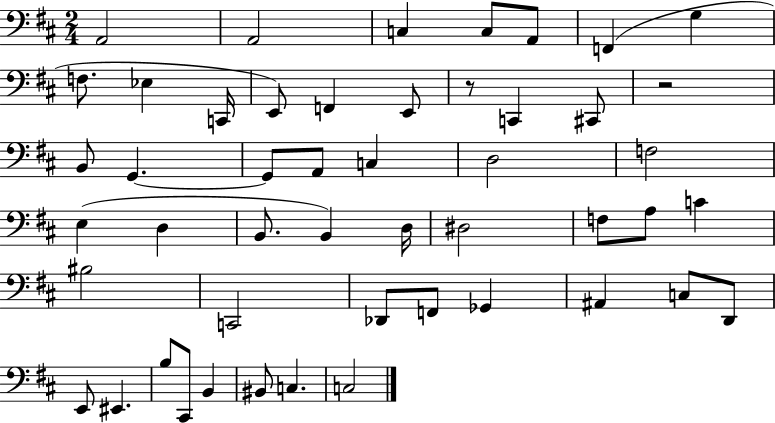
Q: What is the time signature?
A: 2/4